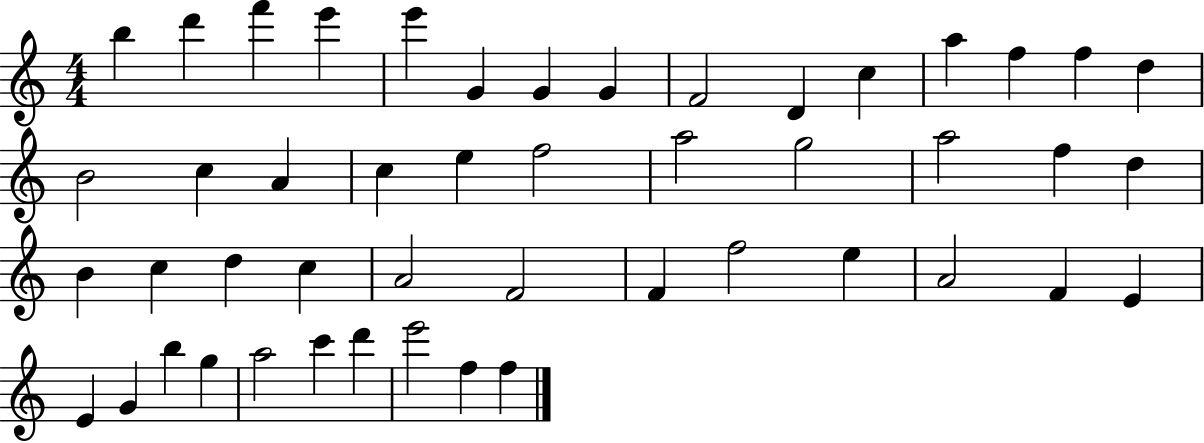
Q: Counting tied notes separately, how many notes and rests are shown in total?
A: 48